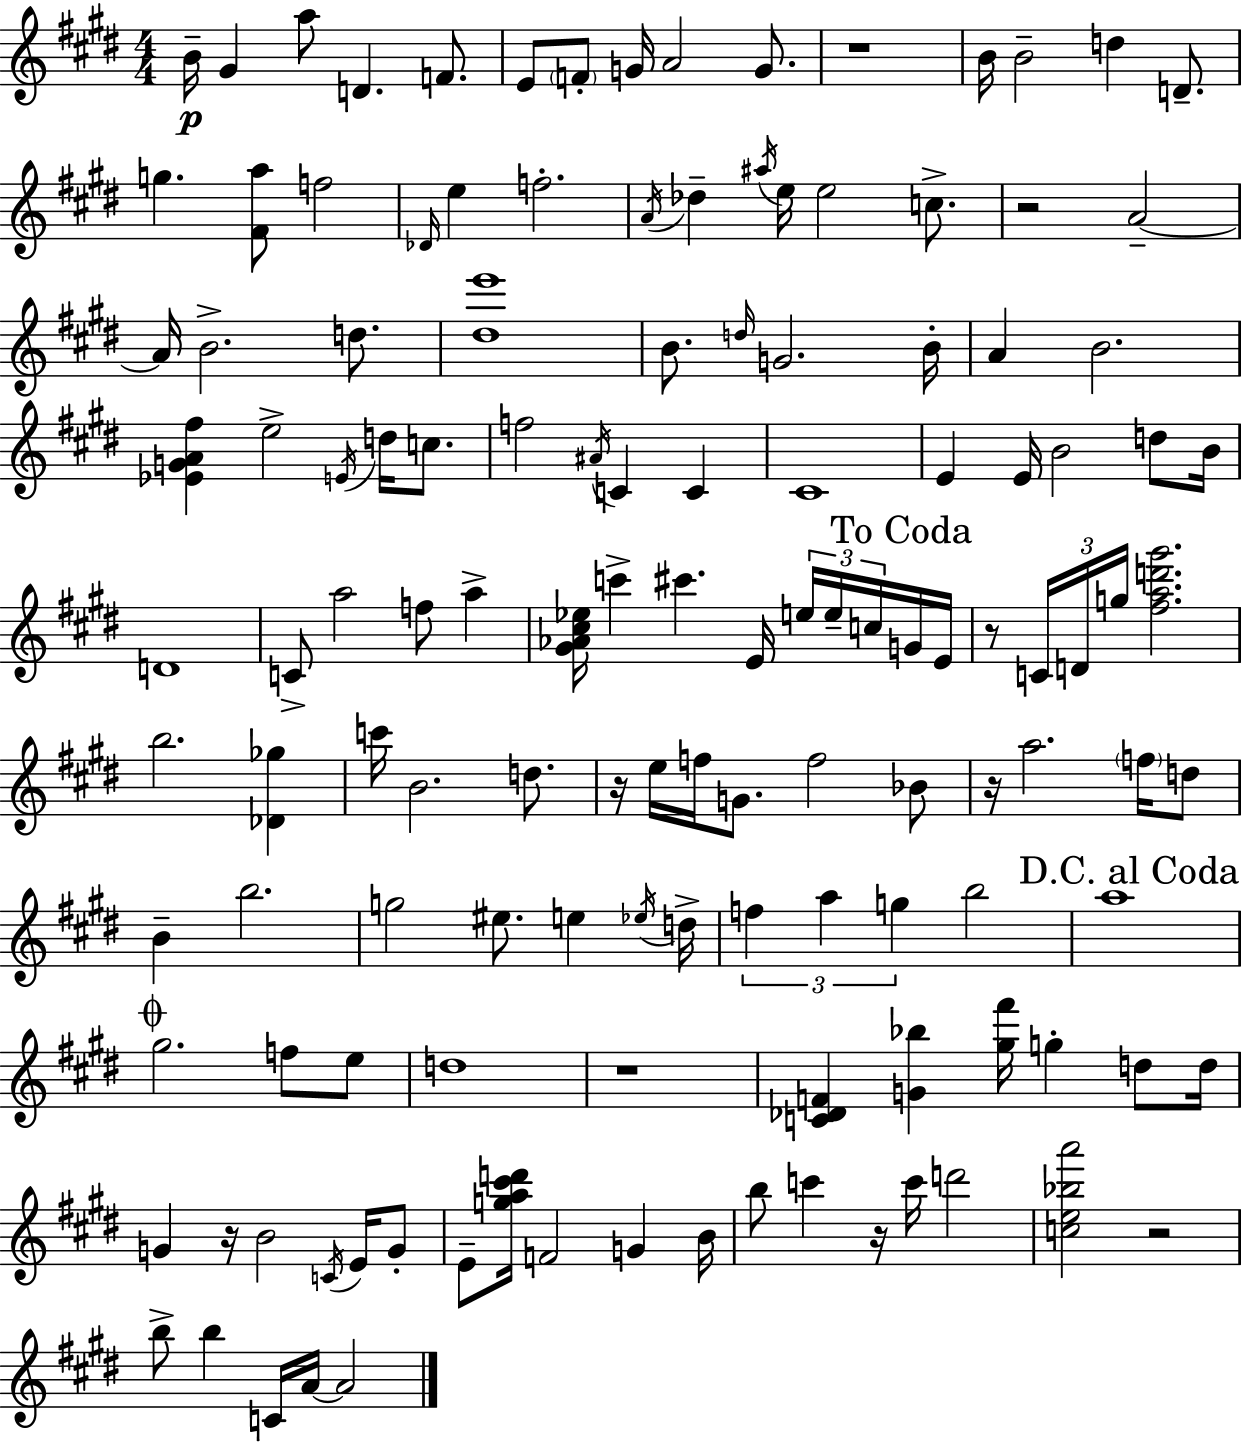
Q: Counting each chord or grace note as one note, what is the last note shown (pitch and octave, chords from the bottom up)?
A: A4